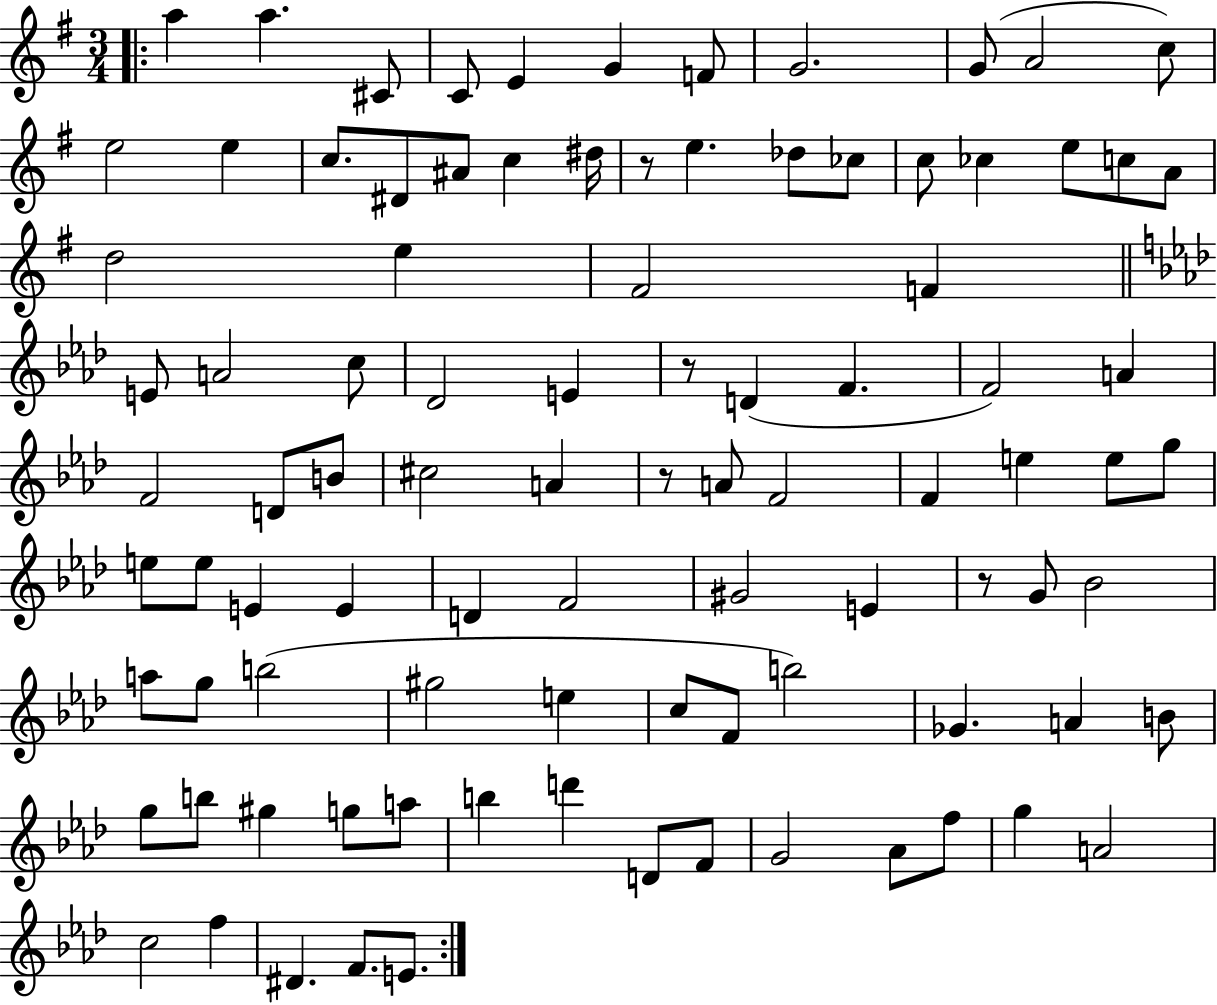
A5/q A5/q. C#4/e C4/e E4/q G4/q F4/e G4/h. G4/e A4/h C5/e E5/h E5/q C5/e. D#4/e A#4/e C5/q D#5/s R/e E5/q. Db5/e Cb5/e C5/e Cb5/q E5/e C5/e A4/e D5/h E5/q F#4/h F4/q E4/e A4/h C5/e Db4/h E4/q R/e D4/q F4/q. F4/h A4/q F4/h D4/e B4/e C#5/h A4/q R/e A4/e F4/h F4/q E5/q E5/e G5/e E5/e E5/e E4/q E4/q D4/q F4/h G#4/h E4/q R/e G4/e Bb4/h A5/e G5/e B5/h G#5/h E5/q C5/e F4/e B5/h Gb4/q. A4/q B4/e G5/e B5/e G#5/q G5/e A5/e B5/q D6/q D4/e F4/e G4/h Ab4/e F5/e G5/q A4/h C5/h F5/q D#4/q. F4/e. E4/e.